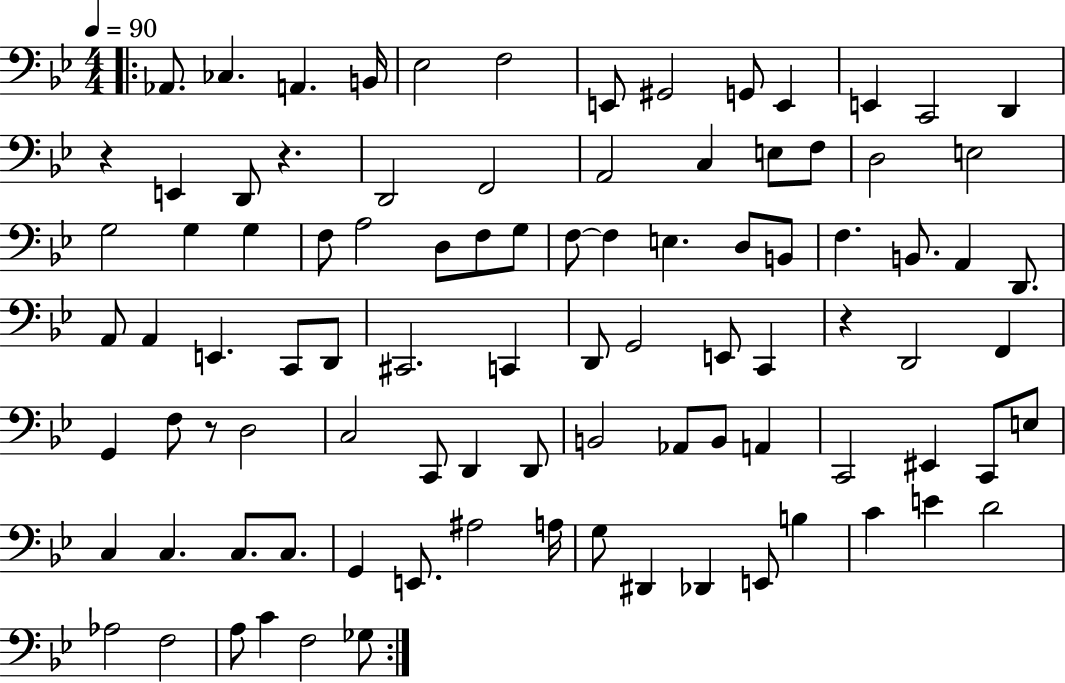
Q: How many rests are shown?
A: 4